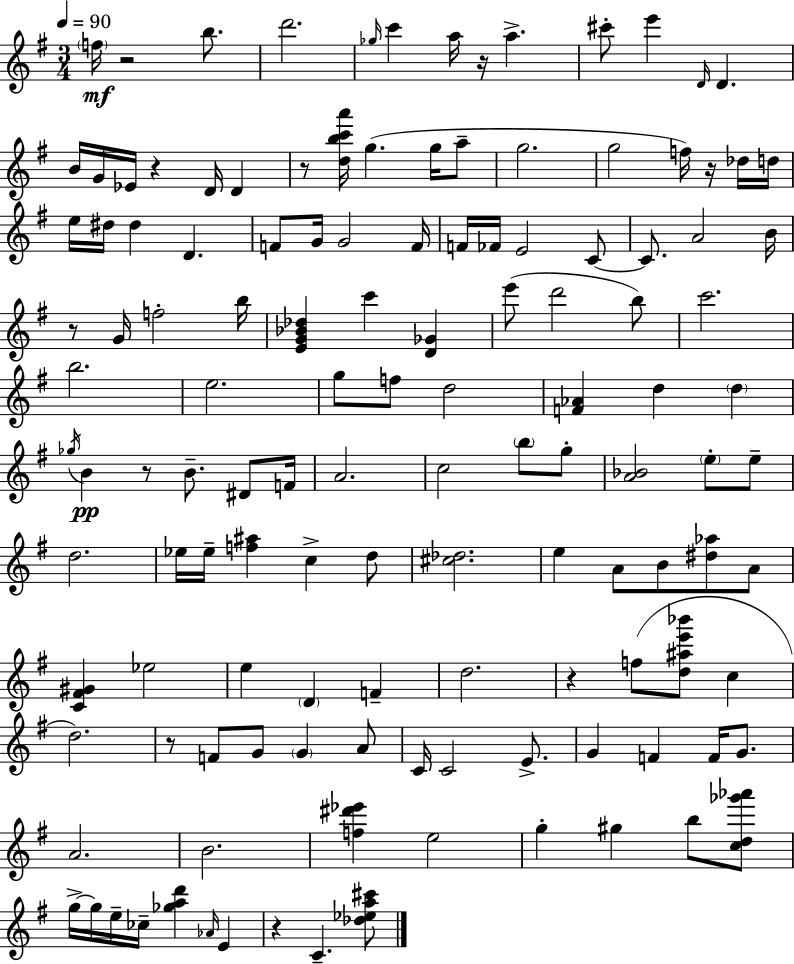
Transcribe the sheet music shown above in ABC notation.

X:1
T:
M:3/4
L:1/8
Q:1/4=90
K:Em
!mf!=f/2 z4 b3/2 | d'6 | {_g/2} c'2 a/2 z/2 !accent!a3 | .^c' e'2 {D/2} D3 |
B/2 G/2 _E/2 z2 D/2 D2 | z [dbc'a']/2 (g3 g/2 !tenuto!a | g6 | g4 =f/2) z/2 _d/2 =d/2 |
e/2 ^d/2 ^d2 =D3 | =F G/2 G4 =F/2 | =F/2 _F/2 E4 C- | C3/2 A4 B/2 |
z G/2 .=f4 b/2 | [EG_B_d]2 c'2 [=D_G]2 | (e' d'4 b) | c'6 |
b6 | e6 | g =f d4 | [=F_A]2 d2 d2 |
{/_g/2} !pp!B2 z !tenuto!B3/2 ^D =F/2 | A6 | c4 b .g | [A_B]4 .e !tenuto!e |
d6 | _e/2 !tenuto!_e/2 [=f^a]2 !accent!c2 d | [^c_d]6 | e2 A B [^d_a] =A |
[CF^G]2 _e4 | e2 D2 !tenuto!=F2 | d6 | z2 (=f [d^ae'_b'] c2 |
d6) | z =F G G2 A | C/2 C4 !accent!E3/2 | G2 =F2 =F/2 G3/2 |
A6 | B6 | [=f^d'_e']2 =e4 | .g2 ^g2 b [cd_g'_a'] |
!accent!g/2- g/2 !tenuto!e/2 !tenuto!_c/2 [_gad']2 {_A/2} E2 | z2 !tenuto!C3 [_d_ea^c'] |]